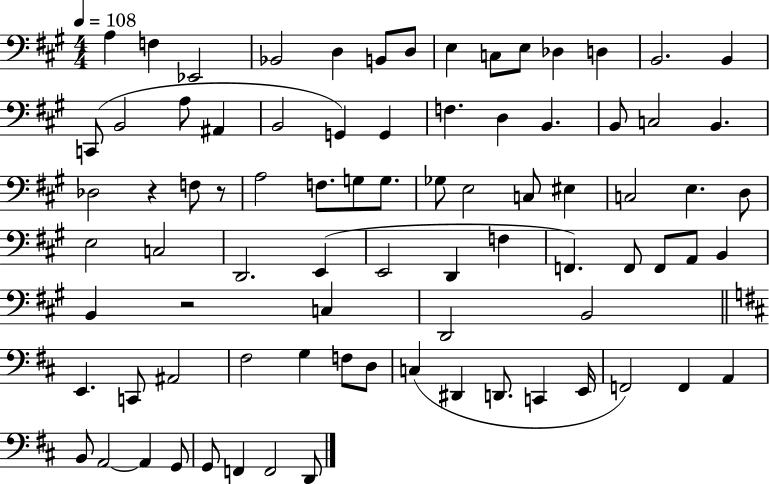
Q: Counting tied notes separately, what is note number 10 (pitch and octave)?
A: E3